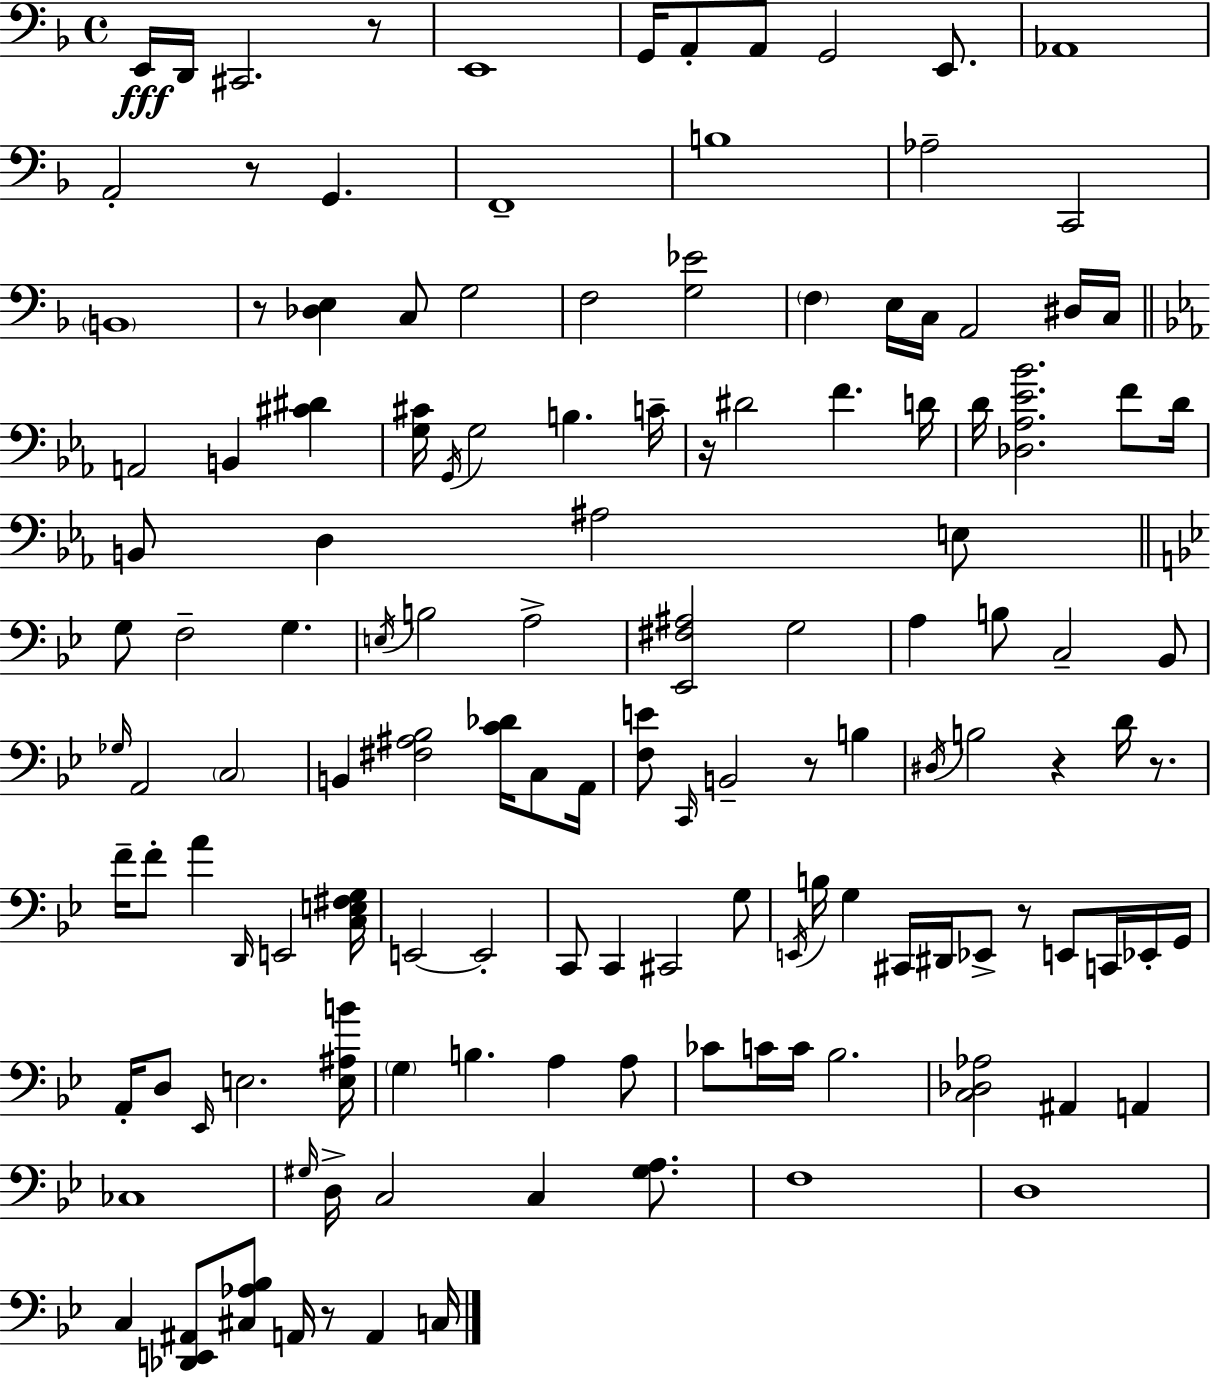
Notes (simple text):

E2/s D2/s C#2/h. R/e E2/w G2/s A2/e A2/e G2/h E2/e. Ab2/w A2/h R/e G2/q. F2/w B3/w Ab3/h C2/h B2/w R/e [Db3,E3]/q C3/e G3/h F3/h [G3,Eb4]/h F3/q E3/s C3/s A2/h D#3/s C3/s A2/h B2/q [C#4,D#4]/q [G3,C#4]/s {G2/s} G3/h B3/q. C4/s R/s D#4/h F4/q. D4/s D4/s [Db3,Ab3,Eb4,Bb4]/h. F4/e D4/s B2/e D3/q A#3/h E3/e G3/e F3/h G3/q. {E3/s} B3/h A3/h [Eb2,F#3,A#3]/h G3/h A3/q B3/e C3/h Bb2/e {Gb3/s} A2/h C3/h B2/q [F#3,A#3,Bb3]/h [C4,Db4]/s C3/e A2/s [F3,E4]/e {C2/s} B2/h R/e B3/q {D#3/s} B3/h R/q D4/s R/e. F4/s F4/e A4/q {D2/s} E2/h [C3,E3,F#3,G3]/s E2/h E2/h C2/e C2/q C#2/h G3/e {E2/s} B3/s G3/q C#2/s D#2/s Eb2/e R/e E2/e C2/s Eb2/s G2/s A2/s D3/e {Eb2/s} E3/h. [E3,A#3,B4]/s G3/q B3/q. A3/q A3/e Cb4/e C4/s C4/s Bb3/h. [C3,Db3,Ab3]/h A#2/q A2/q Cb3/w {G#3/s} D3/s C3/h C3/q [G#3,A3]/e. F3/w D3/w C3/q [Db2,E2,A#2]/e [C#3,Ab3,Bb3]/e A2/s R/e A2/q C3/s